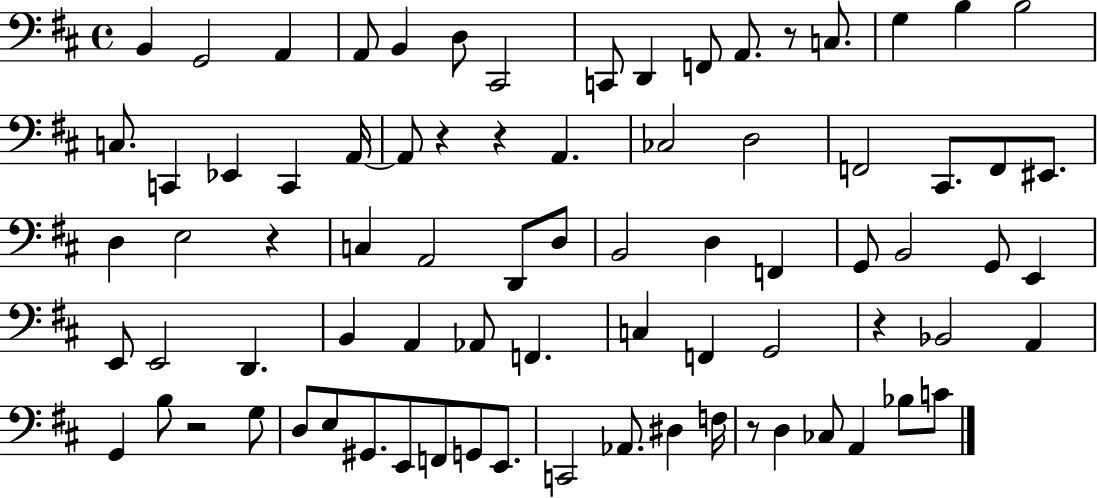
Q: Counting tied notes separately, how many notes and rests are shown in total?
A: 79